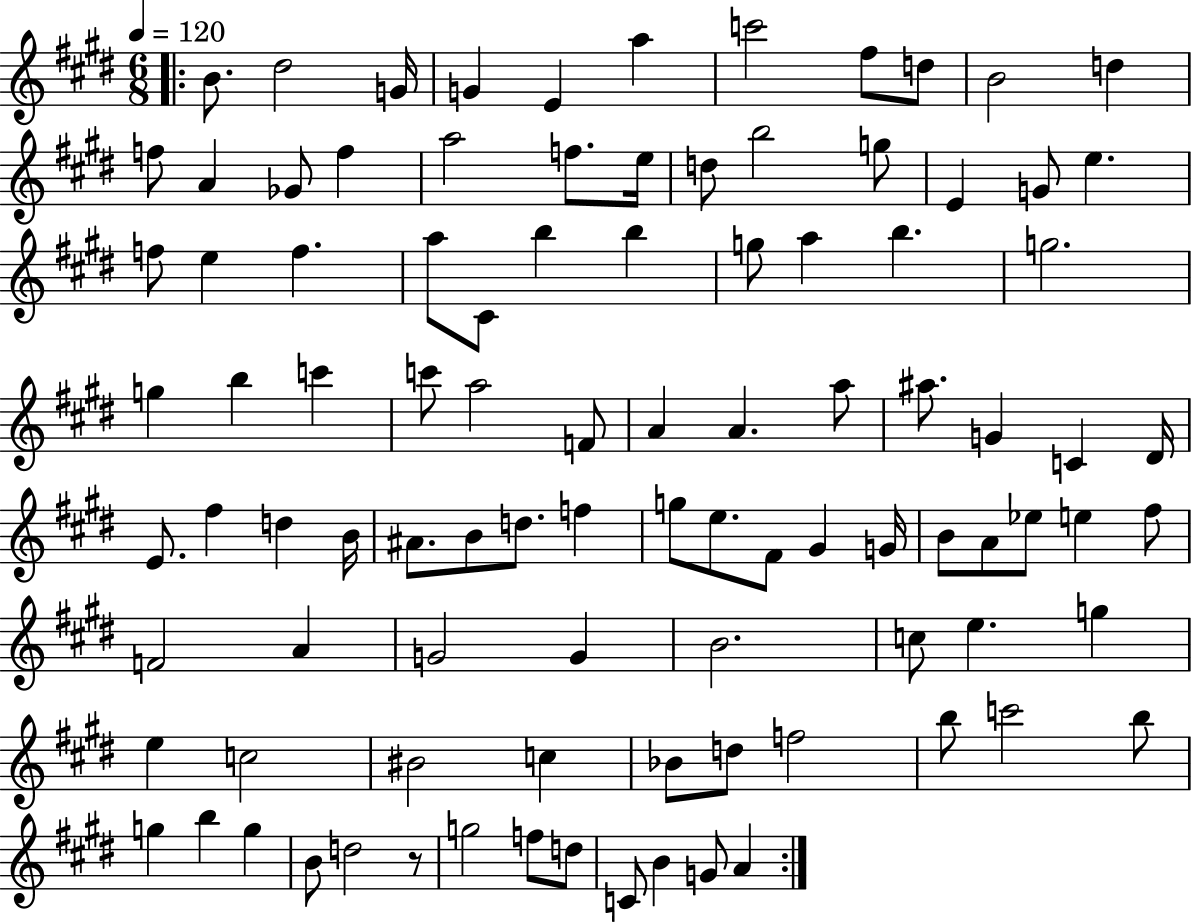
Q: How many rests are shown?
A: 1